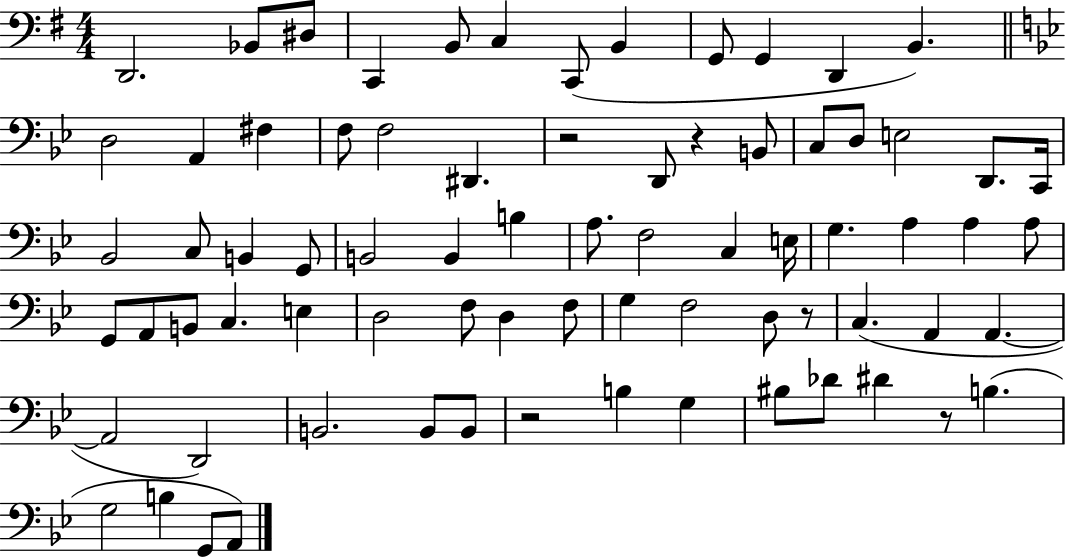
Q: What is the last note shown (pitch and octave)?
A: A2